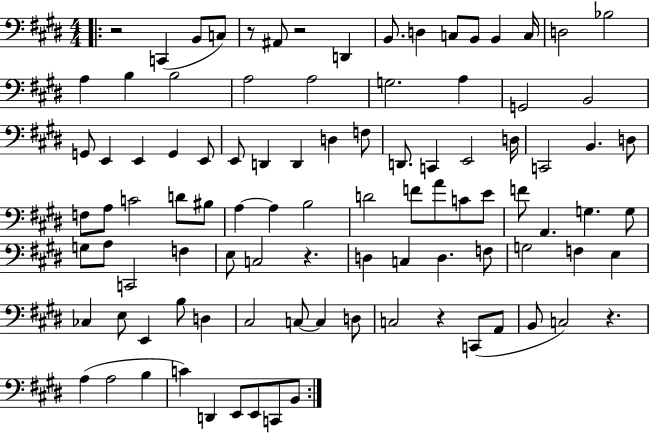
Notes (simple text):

R/h C2/q B2/e C3/e R/e A#2/e R/h D2/q B2/e. D3/q C3/e B2/e B2/q C3/s D3/h Bb3/h A3/q B3/q B3/h A3/h A3/h G3/h. A3/q G2/h B2/h G2/e E2/q E2/q G2/q E2/e E2/e D2/q D2/q D3/q F3/e D2/e. C2/q E2/h D3/s C2/h B2/q. D3/e F3/e A3/e C4/h D4/e B#3/e A3/q A3/q B3/h D4/h F4/e A4/e C4/e E4/e F4/e A2/q. G3/q. G3/e G3/e A3/e C2/h F3/q E3/e C3/h R/q. D3/q C3/q D3/q. F3/e G3/h F3/q E3/q Cb3/q E3/e E2/q B3/e D3/q C#3/h C3/e C3/q D3/e C3/h R/q C2/e A2/e B2/e C3/h R/q. A3/q A3/h B3/q C4/q D2/q E2/e E2/e C2/e B2/e